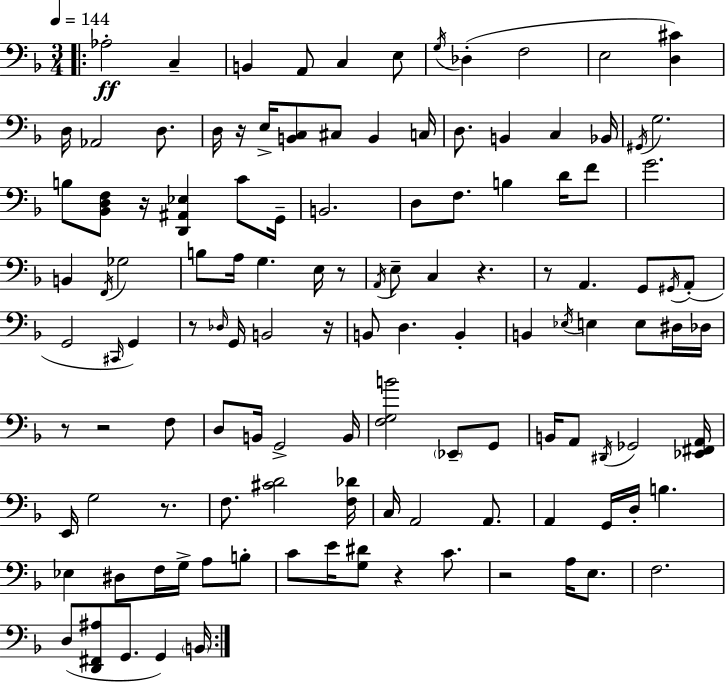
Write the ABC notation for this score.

X:1
T:
M:3/4
L:1/8
Q:1/4=144
K:F clef=bass
|: !ff!._A,4 !tenuto!C,2 | =B,,2 A,, C,2 E, | {/G,/2} (._D,2 F,4 | E,4 [D,^C]2) |
D,/2 _A,,4 D,3/2 | D,/2 z/2 !accent!E,/2 [=B,,C,] ^C, =B,,2 =C,/2 | D,3/2 =B,,2 C,2 _B,,/2 | {/^G,,/2} =G,6 |
=B, [_B,,D,F,] z/2 [D,,^A,,_E,]2 C !tenuto!G,,/2 | =B,,6 | D, F,3/2 =B,2 D/2 F | G6 |
=B,,2 {/F,,/2} _G,4 | =B, A,/2 G,3 E,/2 z | {/A,,/2} !tenuto!E, C,2 z3 | z A,,3 G,, {/^G,,/2} (.A,, |
G,,4 {^C,,/2} G,,2) | z {_D,/2} G,,/2 =B,,4 z/2 | =B,, D,3 .=B,,2 | =B,,2 {/_E,/2} =E,2 =E, ^D,/2 _D,/2 |
z z4 F, | D, =B,,/2 !accent!G,,4 =B,,/2 | [F,G,=B]4 !tenuto!_E,, G,, | =B,,/2 A,, {/^D,,/2} _G,,4 [_E,,^F,,A,,]/2 |
E,,/2 G,4 z3/2 | F,3/2 [^CD]4 [F,_D]/2 | C,/2 A,,4 A,,3/2 | A,,2 G,,/2 .D,/2 =B,3 |
_E,2 ^D, F,/2 !accent!G,/2 A, .=B, | C E/2 [G,^D] z2 C3/2 | z4 A,/2 E,3/2 | F,6 |
(D, [D,,^F,,^A,] G,,3/2 G,,2) =B,,/2 :|